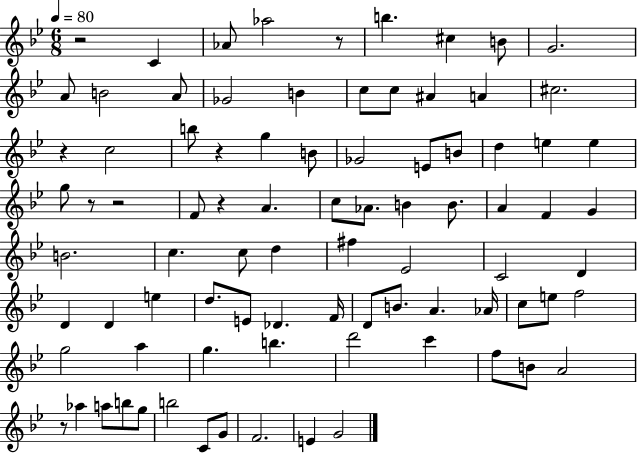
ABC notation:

X:1
T:
M:6/8
L:1/8
Q:1/4=80
K:Bb
z4 C2 | _A _a4 z | =b3 ^c2 =B | G6 |
A =B4 A | _G4 =B2 | c c ^A2 =A2 | ^c6 |
z2 c4 | =b z2 g2 =B | _G4 =E =B | d2 =e2 =e2 |
g z z4 | F z2 A3 | c _A3/2 =B2 =B3/2 | A2 F2 G2 |
=B6 | c3 c d2 | ^f2 E4 | C4 D2 |
D2 D2 =e2 | d3/2 =E _D3 F/2 | D =B3/2 A3 _A/2 | c =e f4 |
g4 a2 | g3 =b3 | d'4 c'2 | f =B A4 |
z _a2 =a =b g | =b4 C G | F6 | =E2 G4 |]